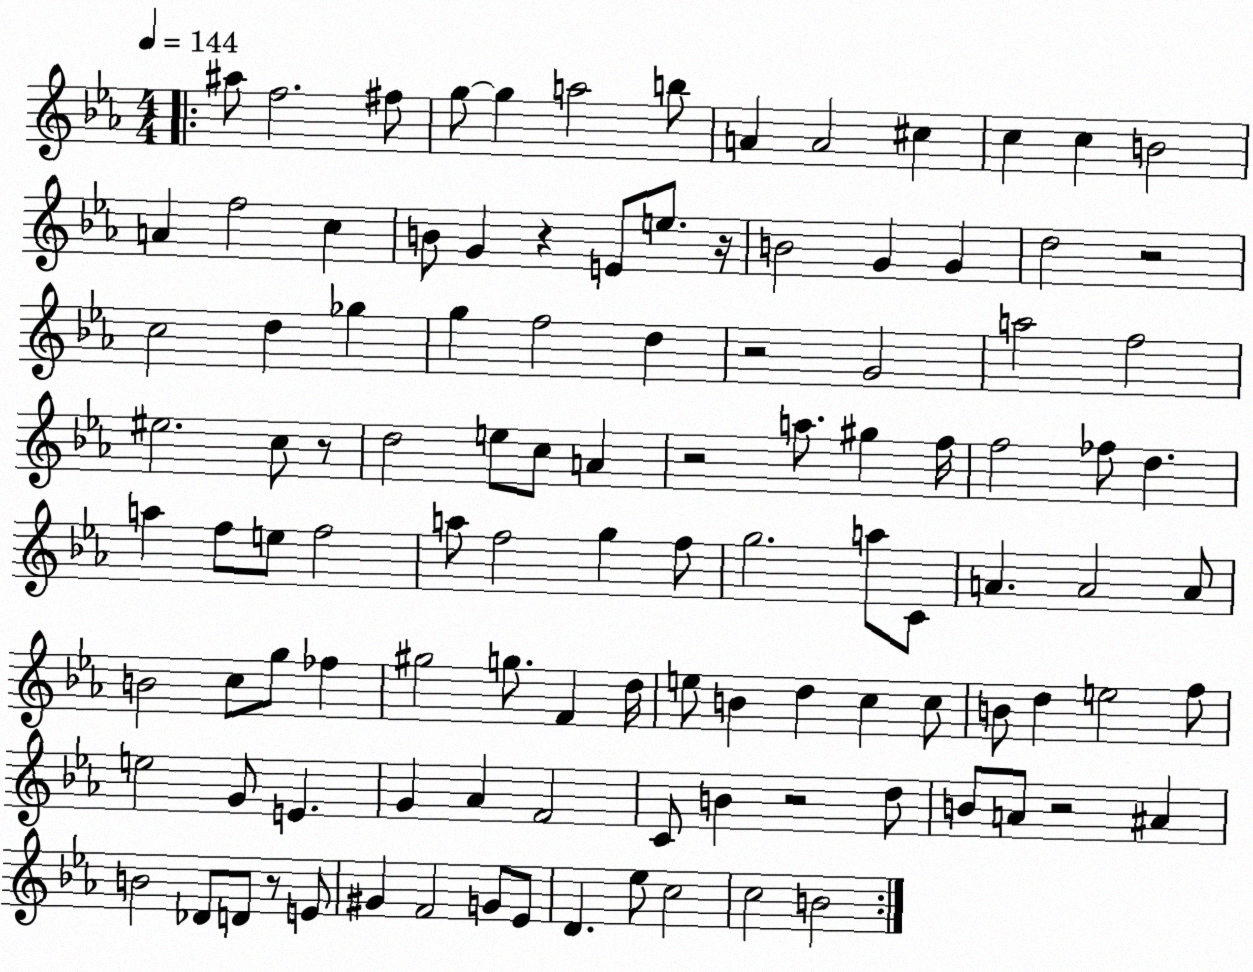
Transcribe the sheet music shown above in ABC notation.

X:1
T:
M:4/4
L:1/8
Q:1/4=144
K:Eb
|: ^a f6 ^f | g- g2 =a4 =b | =A2 =A4 ^c2 | c2 c2 =B4 |
=A2 f4 c2 | =B G2 z2 =E =e3/2 z/2 | =B4 G2 G2 | d4 z4 |
c4 d2 _g2 | g2 f4 d2 | z4 G4 | =a4 f4 |
^e6 c z | d4 =e c =A2 | z4 =a3/2 ^g2 f/2 | f4 _f d3 |
=a2 f =e f4 | =a f4 g2 f | g6 =a C | =A3 =A4 =A |
=B4 c g _f2 | ^g4 =g3/2 F2 d/2 | =e =B2 d2 c2 c | =B d2 =e4 f |
=e4 G =E3 | G2 A2 F4 | C =B2 z4 d | =B =A z4 ^A2 |
=B4 _D =D z =E | ^G2 F4 =G E | D3 e c4 | c4 =B4 :|